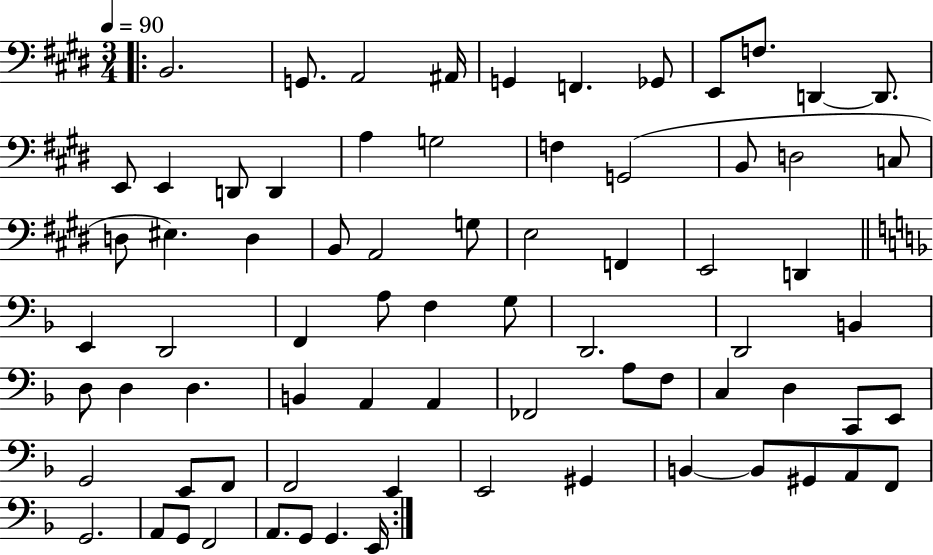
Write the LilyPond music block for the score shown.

{
  \clef bass
  \numericTimeSignature
  \time 3/4
  \key e \major
  \tempo 4 = 90
  \repeat volta 2 { \bar ".|:" b,2. | g,8. a,2 ais,16 | g,4 f,4. ges,8 | e,8 f8. d,4~ d,8. | \break e,8 e,4 d,8 d,4 | a4 g2 | f4 g,2( | b,8 d2 c8 | \break d8 eis4.) d4 | b,8 a,2 g8 | e2 f,4 | e,2 d,4 | \break \bar "||" \break \key f \major e,4 d,2 | f,4 a8 f4 g8 | d,2. | d,2 b,4 | \break d8 d4 d4. | b,4 a,4 a,4 | fes,2 a8 f8 | c4 d4 c,8 e,8 | \break g,2 e,8 f,8 | f,2 e,4 | e,2 gis,4 | b,4~ b,8 gis,8 a,8 f,8 | \break g,2. | a,8 g,8 f,2 | a,8. g,8 g,4. e,16 | }
}